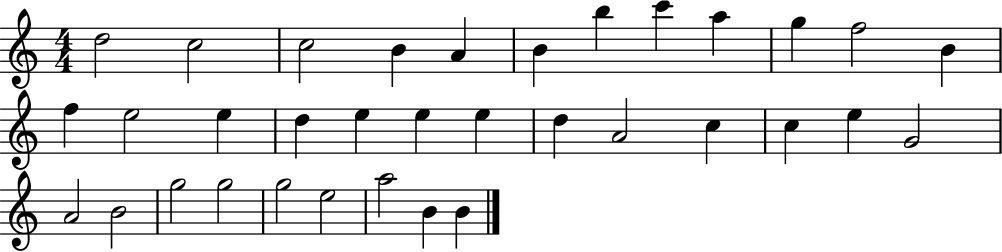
X:1
T:
M:4/4
L:1/8
K:C
d4 c4 | c4 B2 A2 | B2 b2 c'2 a2 | g2 f4 B2 |
f2 e4 e2 | d2 e2 e2 e2 | d2 A4 c2 | c2 e2 G4 |
A4 B4 | g4 g4 | g4 e4 | a4 B2 B2 |]